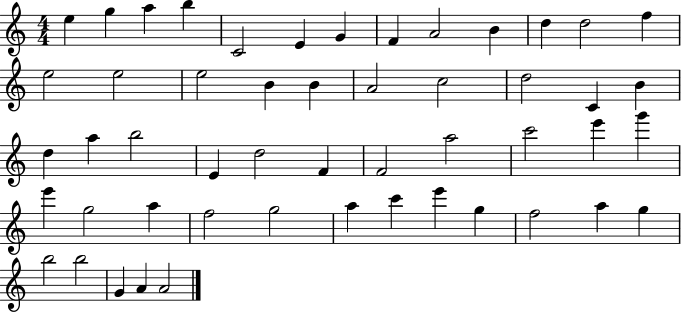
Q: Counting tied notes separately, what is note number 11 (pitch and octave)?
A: D5